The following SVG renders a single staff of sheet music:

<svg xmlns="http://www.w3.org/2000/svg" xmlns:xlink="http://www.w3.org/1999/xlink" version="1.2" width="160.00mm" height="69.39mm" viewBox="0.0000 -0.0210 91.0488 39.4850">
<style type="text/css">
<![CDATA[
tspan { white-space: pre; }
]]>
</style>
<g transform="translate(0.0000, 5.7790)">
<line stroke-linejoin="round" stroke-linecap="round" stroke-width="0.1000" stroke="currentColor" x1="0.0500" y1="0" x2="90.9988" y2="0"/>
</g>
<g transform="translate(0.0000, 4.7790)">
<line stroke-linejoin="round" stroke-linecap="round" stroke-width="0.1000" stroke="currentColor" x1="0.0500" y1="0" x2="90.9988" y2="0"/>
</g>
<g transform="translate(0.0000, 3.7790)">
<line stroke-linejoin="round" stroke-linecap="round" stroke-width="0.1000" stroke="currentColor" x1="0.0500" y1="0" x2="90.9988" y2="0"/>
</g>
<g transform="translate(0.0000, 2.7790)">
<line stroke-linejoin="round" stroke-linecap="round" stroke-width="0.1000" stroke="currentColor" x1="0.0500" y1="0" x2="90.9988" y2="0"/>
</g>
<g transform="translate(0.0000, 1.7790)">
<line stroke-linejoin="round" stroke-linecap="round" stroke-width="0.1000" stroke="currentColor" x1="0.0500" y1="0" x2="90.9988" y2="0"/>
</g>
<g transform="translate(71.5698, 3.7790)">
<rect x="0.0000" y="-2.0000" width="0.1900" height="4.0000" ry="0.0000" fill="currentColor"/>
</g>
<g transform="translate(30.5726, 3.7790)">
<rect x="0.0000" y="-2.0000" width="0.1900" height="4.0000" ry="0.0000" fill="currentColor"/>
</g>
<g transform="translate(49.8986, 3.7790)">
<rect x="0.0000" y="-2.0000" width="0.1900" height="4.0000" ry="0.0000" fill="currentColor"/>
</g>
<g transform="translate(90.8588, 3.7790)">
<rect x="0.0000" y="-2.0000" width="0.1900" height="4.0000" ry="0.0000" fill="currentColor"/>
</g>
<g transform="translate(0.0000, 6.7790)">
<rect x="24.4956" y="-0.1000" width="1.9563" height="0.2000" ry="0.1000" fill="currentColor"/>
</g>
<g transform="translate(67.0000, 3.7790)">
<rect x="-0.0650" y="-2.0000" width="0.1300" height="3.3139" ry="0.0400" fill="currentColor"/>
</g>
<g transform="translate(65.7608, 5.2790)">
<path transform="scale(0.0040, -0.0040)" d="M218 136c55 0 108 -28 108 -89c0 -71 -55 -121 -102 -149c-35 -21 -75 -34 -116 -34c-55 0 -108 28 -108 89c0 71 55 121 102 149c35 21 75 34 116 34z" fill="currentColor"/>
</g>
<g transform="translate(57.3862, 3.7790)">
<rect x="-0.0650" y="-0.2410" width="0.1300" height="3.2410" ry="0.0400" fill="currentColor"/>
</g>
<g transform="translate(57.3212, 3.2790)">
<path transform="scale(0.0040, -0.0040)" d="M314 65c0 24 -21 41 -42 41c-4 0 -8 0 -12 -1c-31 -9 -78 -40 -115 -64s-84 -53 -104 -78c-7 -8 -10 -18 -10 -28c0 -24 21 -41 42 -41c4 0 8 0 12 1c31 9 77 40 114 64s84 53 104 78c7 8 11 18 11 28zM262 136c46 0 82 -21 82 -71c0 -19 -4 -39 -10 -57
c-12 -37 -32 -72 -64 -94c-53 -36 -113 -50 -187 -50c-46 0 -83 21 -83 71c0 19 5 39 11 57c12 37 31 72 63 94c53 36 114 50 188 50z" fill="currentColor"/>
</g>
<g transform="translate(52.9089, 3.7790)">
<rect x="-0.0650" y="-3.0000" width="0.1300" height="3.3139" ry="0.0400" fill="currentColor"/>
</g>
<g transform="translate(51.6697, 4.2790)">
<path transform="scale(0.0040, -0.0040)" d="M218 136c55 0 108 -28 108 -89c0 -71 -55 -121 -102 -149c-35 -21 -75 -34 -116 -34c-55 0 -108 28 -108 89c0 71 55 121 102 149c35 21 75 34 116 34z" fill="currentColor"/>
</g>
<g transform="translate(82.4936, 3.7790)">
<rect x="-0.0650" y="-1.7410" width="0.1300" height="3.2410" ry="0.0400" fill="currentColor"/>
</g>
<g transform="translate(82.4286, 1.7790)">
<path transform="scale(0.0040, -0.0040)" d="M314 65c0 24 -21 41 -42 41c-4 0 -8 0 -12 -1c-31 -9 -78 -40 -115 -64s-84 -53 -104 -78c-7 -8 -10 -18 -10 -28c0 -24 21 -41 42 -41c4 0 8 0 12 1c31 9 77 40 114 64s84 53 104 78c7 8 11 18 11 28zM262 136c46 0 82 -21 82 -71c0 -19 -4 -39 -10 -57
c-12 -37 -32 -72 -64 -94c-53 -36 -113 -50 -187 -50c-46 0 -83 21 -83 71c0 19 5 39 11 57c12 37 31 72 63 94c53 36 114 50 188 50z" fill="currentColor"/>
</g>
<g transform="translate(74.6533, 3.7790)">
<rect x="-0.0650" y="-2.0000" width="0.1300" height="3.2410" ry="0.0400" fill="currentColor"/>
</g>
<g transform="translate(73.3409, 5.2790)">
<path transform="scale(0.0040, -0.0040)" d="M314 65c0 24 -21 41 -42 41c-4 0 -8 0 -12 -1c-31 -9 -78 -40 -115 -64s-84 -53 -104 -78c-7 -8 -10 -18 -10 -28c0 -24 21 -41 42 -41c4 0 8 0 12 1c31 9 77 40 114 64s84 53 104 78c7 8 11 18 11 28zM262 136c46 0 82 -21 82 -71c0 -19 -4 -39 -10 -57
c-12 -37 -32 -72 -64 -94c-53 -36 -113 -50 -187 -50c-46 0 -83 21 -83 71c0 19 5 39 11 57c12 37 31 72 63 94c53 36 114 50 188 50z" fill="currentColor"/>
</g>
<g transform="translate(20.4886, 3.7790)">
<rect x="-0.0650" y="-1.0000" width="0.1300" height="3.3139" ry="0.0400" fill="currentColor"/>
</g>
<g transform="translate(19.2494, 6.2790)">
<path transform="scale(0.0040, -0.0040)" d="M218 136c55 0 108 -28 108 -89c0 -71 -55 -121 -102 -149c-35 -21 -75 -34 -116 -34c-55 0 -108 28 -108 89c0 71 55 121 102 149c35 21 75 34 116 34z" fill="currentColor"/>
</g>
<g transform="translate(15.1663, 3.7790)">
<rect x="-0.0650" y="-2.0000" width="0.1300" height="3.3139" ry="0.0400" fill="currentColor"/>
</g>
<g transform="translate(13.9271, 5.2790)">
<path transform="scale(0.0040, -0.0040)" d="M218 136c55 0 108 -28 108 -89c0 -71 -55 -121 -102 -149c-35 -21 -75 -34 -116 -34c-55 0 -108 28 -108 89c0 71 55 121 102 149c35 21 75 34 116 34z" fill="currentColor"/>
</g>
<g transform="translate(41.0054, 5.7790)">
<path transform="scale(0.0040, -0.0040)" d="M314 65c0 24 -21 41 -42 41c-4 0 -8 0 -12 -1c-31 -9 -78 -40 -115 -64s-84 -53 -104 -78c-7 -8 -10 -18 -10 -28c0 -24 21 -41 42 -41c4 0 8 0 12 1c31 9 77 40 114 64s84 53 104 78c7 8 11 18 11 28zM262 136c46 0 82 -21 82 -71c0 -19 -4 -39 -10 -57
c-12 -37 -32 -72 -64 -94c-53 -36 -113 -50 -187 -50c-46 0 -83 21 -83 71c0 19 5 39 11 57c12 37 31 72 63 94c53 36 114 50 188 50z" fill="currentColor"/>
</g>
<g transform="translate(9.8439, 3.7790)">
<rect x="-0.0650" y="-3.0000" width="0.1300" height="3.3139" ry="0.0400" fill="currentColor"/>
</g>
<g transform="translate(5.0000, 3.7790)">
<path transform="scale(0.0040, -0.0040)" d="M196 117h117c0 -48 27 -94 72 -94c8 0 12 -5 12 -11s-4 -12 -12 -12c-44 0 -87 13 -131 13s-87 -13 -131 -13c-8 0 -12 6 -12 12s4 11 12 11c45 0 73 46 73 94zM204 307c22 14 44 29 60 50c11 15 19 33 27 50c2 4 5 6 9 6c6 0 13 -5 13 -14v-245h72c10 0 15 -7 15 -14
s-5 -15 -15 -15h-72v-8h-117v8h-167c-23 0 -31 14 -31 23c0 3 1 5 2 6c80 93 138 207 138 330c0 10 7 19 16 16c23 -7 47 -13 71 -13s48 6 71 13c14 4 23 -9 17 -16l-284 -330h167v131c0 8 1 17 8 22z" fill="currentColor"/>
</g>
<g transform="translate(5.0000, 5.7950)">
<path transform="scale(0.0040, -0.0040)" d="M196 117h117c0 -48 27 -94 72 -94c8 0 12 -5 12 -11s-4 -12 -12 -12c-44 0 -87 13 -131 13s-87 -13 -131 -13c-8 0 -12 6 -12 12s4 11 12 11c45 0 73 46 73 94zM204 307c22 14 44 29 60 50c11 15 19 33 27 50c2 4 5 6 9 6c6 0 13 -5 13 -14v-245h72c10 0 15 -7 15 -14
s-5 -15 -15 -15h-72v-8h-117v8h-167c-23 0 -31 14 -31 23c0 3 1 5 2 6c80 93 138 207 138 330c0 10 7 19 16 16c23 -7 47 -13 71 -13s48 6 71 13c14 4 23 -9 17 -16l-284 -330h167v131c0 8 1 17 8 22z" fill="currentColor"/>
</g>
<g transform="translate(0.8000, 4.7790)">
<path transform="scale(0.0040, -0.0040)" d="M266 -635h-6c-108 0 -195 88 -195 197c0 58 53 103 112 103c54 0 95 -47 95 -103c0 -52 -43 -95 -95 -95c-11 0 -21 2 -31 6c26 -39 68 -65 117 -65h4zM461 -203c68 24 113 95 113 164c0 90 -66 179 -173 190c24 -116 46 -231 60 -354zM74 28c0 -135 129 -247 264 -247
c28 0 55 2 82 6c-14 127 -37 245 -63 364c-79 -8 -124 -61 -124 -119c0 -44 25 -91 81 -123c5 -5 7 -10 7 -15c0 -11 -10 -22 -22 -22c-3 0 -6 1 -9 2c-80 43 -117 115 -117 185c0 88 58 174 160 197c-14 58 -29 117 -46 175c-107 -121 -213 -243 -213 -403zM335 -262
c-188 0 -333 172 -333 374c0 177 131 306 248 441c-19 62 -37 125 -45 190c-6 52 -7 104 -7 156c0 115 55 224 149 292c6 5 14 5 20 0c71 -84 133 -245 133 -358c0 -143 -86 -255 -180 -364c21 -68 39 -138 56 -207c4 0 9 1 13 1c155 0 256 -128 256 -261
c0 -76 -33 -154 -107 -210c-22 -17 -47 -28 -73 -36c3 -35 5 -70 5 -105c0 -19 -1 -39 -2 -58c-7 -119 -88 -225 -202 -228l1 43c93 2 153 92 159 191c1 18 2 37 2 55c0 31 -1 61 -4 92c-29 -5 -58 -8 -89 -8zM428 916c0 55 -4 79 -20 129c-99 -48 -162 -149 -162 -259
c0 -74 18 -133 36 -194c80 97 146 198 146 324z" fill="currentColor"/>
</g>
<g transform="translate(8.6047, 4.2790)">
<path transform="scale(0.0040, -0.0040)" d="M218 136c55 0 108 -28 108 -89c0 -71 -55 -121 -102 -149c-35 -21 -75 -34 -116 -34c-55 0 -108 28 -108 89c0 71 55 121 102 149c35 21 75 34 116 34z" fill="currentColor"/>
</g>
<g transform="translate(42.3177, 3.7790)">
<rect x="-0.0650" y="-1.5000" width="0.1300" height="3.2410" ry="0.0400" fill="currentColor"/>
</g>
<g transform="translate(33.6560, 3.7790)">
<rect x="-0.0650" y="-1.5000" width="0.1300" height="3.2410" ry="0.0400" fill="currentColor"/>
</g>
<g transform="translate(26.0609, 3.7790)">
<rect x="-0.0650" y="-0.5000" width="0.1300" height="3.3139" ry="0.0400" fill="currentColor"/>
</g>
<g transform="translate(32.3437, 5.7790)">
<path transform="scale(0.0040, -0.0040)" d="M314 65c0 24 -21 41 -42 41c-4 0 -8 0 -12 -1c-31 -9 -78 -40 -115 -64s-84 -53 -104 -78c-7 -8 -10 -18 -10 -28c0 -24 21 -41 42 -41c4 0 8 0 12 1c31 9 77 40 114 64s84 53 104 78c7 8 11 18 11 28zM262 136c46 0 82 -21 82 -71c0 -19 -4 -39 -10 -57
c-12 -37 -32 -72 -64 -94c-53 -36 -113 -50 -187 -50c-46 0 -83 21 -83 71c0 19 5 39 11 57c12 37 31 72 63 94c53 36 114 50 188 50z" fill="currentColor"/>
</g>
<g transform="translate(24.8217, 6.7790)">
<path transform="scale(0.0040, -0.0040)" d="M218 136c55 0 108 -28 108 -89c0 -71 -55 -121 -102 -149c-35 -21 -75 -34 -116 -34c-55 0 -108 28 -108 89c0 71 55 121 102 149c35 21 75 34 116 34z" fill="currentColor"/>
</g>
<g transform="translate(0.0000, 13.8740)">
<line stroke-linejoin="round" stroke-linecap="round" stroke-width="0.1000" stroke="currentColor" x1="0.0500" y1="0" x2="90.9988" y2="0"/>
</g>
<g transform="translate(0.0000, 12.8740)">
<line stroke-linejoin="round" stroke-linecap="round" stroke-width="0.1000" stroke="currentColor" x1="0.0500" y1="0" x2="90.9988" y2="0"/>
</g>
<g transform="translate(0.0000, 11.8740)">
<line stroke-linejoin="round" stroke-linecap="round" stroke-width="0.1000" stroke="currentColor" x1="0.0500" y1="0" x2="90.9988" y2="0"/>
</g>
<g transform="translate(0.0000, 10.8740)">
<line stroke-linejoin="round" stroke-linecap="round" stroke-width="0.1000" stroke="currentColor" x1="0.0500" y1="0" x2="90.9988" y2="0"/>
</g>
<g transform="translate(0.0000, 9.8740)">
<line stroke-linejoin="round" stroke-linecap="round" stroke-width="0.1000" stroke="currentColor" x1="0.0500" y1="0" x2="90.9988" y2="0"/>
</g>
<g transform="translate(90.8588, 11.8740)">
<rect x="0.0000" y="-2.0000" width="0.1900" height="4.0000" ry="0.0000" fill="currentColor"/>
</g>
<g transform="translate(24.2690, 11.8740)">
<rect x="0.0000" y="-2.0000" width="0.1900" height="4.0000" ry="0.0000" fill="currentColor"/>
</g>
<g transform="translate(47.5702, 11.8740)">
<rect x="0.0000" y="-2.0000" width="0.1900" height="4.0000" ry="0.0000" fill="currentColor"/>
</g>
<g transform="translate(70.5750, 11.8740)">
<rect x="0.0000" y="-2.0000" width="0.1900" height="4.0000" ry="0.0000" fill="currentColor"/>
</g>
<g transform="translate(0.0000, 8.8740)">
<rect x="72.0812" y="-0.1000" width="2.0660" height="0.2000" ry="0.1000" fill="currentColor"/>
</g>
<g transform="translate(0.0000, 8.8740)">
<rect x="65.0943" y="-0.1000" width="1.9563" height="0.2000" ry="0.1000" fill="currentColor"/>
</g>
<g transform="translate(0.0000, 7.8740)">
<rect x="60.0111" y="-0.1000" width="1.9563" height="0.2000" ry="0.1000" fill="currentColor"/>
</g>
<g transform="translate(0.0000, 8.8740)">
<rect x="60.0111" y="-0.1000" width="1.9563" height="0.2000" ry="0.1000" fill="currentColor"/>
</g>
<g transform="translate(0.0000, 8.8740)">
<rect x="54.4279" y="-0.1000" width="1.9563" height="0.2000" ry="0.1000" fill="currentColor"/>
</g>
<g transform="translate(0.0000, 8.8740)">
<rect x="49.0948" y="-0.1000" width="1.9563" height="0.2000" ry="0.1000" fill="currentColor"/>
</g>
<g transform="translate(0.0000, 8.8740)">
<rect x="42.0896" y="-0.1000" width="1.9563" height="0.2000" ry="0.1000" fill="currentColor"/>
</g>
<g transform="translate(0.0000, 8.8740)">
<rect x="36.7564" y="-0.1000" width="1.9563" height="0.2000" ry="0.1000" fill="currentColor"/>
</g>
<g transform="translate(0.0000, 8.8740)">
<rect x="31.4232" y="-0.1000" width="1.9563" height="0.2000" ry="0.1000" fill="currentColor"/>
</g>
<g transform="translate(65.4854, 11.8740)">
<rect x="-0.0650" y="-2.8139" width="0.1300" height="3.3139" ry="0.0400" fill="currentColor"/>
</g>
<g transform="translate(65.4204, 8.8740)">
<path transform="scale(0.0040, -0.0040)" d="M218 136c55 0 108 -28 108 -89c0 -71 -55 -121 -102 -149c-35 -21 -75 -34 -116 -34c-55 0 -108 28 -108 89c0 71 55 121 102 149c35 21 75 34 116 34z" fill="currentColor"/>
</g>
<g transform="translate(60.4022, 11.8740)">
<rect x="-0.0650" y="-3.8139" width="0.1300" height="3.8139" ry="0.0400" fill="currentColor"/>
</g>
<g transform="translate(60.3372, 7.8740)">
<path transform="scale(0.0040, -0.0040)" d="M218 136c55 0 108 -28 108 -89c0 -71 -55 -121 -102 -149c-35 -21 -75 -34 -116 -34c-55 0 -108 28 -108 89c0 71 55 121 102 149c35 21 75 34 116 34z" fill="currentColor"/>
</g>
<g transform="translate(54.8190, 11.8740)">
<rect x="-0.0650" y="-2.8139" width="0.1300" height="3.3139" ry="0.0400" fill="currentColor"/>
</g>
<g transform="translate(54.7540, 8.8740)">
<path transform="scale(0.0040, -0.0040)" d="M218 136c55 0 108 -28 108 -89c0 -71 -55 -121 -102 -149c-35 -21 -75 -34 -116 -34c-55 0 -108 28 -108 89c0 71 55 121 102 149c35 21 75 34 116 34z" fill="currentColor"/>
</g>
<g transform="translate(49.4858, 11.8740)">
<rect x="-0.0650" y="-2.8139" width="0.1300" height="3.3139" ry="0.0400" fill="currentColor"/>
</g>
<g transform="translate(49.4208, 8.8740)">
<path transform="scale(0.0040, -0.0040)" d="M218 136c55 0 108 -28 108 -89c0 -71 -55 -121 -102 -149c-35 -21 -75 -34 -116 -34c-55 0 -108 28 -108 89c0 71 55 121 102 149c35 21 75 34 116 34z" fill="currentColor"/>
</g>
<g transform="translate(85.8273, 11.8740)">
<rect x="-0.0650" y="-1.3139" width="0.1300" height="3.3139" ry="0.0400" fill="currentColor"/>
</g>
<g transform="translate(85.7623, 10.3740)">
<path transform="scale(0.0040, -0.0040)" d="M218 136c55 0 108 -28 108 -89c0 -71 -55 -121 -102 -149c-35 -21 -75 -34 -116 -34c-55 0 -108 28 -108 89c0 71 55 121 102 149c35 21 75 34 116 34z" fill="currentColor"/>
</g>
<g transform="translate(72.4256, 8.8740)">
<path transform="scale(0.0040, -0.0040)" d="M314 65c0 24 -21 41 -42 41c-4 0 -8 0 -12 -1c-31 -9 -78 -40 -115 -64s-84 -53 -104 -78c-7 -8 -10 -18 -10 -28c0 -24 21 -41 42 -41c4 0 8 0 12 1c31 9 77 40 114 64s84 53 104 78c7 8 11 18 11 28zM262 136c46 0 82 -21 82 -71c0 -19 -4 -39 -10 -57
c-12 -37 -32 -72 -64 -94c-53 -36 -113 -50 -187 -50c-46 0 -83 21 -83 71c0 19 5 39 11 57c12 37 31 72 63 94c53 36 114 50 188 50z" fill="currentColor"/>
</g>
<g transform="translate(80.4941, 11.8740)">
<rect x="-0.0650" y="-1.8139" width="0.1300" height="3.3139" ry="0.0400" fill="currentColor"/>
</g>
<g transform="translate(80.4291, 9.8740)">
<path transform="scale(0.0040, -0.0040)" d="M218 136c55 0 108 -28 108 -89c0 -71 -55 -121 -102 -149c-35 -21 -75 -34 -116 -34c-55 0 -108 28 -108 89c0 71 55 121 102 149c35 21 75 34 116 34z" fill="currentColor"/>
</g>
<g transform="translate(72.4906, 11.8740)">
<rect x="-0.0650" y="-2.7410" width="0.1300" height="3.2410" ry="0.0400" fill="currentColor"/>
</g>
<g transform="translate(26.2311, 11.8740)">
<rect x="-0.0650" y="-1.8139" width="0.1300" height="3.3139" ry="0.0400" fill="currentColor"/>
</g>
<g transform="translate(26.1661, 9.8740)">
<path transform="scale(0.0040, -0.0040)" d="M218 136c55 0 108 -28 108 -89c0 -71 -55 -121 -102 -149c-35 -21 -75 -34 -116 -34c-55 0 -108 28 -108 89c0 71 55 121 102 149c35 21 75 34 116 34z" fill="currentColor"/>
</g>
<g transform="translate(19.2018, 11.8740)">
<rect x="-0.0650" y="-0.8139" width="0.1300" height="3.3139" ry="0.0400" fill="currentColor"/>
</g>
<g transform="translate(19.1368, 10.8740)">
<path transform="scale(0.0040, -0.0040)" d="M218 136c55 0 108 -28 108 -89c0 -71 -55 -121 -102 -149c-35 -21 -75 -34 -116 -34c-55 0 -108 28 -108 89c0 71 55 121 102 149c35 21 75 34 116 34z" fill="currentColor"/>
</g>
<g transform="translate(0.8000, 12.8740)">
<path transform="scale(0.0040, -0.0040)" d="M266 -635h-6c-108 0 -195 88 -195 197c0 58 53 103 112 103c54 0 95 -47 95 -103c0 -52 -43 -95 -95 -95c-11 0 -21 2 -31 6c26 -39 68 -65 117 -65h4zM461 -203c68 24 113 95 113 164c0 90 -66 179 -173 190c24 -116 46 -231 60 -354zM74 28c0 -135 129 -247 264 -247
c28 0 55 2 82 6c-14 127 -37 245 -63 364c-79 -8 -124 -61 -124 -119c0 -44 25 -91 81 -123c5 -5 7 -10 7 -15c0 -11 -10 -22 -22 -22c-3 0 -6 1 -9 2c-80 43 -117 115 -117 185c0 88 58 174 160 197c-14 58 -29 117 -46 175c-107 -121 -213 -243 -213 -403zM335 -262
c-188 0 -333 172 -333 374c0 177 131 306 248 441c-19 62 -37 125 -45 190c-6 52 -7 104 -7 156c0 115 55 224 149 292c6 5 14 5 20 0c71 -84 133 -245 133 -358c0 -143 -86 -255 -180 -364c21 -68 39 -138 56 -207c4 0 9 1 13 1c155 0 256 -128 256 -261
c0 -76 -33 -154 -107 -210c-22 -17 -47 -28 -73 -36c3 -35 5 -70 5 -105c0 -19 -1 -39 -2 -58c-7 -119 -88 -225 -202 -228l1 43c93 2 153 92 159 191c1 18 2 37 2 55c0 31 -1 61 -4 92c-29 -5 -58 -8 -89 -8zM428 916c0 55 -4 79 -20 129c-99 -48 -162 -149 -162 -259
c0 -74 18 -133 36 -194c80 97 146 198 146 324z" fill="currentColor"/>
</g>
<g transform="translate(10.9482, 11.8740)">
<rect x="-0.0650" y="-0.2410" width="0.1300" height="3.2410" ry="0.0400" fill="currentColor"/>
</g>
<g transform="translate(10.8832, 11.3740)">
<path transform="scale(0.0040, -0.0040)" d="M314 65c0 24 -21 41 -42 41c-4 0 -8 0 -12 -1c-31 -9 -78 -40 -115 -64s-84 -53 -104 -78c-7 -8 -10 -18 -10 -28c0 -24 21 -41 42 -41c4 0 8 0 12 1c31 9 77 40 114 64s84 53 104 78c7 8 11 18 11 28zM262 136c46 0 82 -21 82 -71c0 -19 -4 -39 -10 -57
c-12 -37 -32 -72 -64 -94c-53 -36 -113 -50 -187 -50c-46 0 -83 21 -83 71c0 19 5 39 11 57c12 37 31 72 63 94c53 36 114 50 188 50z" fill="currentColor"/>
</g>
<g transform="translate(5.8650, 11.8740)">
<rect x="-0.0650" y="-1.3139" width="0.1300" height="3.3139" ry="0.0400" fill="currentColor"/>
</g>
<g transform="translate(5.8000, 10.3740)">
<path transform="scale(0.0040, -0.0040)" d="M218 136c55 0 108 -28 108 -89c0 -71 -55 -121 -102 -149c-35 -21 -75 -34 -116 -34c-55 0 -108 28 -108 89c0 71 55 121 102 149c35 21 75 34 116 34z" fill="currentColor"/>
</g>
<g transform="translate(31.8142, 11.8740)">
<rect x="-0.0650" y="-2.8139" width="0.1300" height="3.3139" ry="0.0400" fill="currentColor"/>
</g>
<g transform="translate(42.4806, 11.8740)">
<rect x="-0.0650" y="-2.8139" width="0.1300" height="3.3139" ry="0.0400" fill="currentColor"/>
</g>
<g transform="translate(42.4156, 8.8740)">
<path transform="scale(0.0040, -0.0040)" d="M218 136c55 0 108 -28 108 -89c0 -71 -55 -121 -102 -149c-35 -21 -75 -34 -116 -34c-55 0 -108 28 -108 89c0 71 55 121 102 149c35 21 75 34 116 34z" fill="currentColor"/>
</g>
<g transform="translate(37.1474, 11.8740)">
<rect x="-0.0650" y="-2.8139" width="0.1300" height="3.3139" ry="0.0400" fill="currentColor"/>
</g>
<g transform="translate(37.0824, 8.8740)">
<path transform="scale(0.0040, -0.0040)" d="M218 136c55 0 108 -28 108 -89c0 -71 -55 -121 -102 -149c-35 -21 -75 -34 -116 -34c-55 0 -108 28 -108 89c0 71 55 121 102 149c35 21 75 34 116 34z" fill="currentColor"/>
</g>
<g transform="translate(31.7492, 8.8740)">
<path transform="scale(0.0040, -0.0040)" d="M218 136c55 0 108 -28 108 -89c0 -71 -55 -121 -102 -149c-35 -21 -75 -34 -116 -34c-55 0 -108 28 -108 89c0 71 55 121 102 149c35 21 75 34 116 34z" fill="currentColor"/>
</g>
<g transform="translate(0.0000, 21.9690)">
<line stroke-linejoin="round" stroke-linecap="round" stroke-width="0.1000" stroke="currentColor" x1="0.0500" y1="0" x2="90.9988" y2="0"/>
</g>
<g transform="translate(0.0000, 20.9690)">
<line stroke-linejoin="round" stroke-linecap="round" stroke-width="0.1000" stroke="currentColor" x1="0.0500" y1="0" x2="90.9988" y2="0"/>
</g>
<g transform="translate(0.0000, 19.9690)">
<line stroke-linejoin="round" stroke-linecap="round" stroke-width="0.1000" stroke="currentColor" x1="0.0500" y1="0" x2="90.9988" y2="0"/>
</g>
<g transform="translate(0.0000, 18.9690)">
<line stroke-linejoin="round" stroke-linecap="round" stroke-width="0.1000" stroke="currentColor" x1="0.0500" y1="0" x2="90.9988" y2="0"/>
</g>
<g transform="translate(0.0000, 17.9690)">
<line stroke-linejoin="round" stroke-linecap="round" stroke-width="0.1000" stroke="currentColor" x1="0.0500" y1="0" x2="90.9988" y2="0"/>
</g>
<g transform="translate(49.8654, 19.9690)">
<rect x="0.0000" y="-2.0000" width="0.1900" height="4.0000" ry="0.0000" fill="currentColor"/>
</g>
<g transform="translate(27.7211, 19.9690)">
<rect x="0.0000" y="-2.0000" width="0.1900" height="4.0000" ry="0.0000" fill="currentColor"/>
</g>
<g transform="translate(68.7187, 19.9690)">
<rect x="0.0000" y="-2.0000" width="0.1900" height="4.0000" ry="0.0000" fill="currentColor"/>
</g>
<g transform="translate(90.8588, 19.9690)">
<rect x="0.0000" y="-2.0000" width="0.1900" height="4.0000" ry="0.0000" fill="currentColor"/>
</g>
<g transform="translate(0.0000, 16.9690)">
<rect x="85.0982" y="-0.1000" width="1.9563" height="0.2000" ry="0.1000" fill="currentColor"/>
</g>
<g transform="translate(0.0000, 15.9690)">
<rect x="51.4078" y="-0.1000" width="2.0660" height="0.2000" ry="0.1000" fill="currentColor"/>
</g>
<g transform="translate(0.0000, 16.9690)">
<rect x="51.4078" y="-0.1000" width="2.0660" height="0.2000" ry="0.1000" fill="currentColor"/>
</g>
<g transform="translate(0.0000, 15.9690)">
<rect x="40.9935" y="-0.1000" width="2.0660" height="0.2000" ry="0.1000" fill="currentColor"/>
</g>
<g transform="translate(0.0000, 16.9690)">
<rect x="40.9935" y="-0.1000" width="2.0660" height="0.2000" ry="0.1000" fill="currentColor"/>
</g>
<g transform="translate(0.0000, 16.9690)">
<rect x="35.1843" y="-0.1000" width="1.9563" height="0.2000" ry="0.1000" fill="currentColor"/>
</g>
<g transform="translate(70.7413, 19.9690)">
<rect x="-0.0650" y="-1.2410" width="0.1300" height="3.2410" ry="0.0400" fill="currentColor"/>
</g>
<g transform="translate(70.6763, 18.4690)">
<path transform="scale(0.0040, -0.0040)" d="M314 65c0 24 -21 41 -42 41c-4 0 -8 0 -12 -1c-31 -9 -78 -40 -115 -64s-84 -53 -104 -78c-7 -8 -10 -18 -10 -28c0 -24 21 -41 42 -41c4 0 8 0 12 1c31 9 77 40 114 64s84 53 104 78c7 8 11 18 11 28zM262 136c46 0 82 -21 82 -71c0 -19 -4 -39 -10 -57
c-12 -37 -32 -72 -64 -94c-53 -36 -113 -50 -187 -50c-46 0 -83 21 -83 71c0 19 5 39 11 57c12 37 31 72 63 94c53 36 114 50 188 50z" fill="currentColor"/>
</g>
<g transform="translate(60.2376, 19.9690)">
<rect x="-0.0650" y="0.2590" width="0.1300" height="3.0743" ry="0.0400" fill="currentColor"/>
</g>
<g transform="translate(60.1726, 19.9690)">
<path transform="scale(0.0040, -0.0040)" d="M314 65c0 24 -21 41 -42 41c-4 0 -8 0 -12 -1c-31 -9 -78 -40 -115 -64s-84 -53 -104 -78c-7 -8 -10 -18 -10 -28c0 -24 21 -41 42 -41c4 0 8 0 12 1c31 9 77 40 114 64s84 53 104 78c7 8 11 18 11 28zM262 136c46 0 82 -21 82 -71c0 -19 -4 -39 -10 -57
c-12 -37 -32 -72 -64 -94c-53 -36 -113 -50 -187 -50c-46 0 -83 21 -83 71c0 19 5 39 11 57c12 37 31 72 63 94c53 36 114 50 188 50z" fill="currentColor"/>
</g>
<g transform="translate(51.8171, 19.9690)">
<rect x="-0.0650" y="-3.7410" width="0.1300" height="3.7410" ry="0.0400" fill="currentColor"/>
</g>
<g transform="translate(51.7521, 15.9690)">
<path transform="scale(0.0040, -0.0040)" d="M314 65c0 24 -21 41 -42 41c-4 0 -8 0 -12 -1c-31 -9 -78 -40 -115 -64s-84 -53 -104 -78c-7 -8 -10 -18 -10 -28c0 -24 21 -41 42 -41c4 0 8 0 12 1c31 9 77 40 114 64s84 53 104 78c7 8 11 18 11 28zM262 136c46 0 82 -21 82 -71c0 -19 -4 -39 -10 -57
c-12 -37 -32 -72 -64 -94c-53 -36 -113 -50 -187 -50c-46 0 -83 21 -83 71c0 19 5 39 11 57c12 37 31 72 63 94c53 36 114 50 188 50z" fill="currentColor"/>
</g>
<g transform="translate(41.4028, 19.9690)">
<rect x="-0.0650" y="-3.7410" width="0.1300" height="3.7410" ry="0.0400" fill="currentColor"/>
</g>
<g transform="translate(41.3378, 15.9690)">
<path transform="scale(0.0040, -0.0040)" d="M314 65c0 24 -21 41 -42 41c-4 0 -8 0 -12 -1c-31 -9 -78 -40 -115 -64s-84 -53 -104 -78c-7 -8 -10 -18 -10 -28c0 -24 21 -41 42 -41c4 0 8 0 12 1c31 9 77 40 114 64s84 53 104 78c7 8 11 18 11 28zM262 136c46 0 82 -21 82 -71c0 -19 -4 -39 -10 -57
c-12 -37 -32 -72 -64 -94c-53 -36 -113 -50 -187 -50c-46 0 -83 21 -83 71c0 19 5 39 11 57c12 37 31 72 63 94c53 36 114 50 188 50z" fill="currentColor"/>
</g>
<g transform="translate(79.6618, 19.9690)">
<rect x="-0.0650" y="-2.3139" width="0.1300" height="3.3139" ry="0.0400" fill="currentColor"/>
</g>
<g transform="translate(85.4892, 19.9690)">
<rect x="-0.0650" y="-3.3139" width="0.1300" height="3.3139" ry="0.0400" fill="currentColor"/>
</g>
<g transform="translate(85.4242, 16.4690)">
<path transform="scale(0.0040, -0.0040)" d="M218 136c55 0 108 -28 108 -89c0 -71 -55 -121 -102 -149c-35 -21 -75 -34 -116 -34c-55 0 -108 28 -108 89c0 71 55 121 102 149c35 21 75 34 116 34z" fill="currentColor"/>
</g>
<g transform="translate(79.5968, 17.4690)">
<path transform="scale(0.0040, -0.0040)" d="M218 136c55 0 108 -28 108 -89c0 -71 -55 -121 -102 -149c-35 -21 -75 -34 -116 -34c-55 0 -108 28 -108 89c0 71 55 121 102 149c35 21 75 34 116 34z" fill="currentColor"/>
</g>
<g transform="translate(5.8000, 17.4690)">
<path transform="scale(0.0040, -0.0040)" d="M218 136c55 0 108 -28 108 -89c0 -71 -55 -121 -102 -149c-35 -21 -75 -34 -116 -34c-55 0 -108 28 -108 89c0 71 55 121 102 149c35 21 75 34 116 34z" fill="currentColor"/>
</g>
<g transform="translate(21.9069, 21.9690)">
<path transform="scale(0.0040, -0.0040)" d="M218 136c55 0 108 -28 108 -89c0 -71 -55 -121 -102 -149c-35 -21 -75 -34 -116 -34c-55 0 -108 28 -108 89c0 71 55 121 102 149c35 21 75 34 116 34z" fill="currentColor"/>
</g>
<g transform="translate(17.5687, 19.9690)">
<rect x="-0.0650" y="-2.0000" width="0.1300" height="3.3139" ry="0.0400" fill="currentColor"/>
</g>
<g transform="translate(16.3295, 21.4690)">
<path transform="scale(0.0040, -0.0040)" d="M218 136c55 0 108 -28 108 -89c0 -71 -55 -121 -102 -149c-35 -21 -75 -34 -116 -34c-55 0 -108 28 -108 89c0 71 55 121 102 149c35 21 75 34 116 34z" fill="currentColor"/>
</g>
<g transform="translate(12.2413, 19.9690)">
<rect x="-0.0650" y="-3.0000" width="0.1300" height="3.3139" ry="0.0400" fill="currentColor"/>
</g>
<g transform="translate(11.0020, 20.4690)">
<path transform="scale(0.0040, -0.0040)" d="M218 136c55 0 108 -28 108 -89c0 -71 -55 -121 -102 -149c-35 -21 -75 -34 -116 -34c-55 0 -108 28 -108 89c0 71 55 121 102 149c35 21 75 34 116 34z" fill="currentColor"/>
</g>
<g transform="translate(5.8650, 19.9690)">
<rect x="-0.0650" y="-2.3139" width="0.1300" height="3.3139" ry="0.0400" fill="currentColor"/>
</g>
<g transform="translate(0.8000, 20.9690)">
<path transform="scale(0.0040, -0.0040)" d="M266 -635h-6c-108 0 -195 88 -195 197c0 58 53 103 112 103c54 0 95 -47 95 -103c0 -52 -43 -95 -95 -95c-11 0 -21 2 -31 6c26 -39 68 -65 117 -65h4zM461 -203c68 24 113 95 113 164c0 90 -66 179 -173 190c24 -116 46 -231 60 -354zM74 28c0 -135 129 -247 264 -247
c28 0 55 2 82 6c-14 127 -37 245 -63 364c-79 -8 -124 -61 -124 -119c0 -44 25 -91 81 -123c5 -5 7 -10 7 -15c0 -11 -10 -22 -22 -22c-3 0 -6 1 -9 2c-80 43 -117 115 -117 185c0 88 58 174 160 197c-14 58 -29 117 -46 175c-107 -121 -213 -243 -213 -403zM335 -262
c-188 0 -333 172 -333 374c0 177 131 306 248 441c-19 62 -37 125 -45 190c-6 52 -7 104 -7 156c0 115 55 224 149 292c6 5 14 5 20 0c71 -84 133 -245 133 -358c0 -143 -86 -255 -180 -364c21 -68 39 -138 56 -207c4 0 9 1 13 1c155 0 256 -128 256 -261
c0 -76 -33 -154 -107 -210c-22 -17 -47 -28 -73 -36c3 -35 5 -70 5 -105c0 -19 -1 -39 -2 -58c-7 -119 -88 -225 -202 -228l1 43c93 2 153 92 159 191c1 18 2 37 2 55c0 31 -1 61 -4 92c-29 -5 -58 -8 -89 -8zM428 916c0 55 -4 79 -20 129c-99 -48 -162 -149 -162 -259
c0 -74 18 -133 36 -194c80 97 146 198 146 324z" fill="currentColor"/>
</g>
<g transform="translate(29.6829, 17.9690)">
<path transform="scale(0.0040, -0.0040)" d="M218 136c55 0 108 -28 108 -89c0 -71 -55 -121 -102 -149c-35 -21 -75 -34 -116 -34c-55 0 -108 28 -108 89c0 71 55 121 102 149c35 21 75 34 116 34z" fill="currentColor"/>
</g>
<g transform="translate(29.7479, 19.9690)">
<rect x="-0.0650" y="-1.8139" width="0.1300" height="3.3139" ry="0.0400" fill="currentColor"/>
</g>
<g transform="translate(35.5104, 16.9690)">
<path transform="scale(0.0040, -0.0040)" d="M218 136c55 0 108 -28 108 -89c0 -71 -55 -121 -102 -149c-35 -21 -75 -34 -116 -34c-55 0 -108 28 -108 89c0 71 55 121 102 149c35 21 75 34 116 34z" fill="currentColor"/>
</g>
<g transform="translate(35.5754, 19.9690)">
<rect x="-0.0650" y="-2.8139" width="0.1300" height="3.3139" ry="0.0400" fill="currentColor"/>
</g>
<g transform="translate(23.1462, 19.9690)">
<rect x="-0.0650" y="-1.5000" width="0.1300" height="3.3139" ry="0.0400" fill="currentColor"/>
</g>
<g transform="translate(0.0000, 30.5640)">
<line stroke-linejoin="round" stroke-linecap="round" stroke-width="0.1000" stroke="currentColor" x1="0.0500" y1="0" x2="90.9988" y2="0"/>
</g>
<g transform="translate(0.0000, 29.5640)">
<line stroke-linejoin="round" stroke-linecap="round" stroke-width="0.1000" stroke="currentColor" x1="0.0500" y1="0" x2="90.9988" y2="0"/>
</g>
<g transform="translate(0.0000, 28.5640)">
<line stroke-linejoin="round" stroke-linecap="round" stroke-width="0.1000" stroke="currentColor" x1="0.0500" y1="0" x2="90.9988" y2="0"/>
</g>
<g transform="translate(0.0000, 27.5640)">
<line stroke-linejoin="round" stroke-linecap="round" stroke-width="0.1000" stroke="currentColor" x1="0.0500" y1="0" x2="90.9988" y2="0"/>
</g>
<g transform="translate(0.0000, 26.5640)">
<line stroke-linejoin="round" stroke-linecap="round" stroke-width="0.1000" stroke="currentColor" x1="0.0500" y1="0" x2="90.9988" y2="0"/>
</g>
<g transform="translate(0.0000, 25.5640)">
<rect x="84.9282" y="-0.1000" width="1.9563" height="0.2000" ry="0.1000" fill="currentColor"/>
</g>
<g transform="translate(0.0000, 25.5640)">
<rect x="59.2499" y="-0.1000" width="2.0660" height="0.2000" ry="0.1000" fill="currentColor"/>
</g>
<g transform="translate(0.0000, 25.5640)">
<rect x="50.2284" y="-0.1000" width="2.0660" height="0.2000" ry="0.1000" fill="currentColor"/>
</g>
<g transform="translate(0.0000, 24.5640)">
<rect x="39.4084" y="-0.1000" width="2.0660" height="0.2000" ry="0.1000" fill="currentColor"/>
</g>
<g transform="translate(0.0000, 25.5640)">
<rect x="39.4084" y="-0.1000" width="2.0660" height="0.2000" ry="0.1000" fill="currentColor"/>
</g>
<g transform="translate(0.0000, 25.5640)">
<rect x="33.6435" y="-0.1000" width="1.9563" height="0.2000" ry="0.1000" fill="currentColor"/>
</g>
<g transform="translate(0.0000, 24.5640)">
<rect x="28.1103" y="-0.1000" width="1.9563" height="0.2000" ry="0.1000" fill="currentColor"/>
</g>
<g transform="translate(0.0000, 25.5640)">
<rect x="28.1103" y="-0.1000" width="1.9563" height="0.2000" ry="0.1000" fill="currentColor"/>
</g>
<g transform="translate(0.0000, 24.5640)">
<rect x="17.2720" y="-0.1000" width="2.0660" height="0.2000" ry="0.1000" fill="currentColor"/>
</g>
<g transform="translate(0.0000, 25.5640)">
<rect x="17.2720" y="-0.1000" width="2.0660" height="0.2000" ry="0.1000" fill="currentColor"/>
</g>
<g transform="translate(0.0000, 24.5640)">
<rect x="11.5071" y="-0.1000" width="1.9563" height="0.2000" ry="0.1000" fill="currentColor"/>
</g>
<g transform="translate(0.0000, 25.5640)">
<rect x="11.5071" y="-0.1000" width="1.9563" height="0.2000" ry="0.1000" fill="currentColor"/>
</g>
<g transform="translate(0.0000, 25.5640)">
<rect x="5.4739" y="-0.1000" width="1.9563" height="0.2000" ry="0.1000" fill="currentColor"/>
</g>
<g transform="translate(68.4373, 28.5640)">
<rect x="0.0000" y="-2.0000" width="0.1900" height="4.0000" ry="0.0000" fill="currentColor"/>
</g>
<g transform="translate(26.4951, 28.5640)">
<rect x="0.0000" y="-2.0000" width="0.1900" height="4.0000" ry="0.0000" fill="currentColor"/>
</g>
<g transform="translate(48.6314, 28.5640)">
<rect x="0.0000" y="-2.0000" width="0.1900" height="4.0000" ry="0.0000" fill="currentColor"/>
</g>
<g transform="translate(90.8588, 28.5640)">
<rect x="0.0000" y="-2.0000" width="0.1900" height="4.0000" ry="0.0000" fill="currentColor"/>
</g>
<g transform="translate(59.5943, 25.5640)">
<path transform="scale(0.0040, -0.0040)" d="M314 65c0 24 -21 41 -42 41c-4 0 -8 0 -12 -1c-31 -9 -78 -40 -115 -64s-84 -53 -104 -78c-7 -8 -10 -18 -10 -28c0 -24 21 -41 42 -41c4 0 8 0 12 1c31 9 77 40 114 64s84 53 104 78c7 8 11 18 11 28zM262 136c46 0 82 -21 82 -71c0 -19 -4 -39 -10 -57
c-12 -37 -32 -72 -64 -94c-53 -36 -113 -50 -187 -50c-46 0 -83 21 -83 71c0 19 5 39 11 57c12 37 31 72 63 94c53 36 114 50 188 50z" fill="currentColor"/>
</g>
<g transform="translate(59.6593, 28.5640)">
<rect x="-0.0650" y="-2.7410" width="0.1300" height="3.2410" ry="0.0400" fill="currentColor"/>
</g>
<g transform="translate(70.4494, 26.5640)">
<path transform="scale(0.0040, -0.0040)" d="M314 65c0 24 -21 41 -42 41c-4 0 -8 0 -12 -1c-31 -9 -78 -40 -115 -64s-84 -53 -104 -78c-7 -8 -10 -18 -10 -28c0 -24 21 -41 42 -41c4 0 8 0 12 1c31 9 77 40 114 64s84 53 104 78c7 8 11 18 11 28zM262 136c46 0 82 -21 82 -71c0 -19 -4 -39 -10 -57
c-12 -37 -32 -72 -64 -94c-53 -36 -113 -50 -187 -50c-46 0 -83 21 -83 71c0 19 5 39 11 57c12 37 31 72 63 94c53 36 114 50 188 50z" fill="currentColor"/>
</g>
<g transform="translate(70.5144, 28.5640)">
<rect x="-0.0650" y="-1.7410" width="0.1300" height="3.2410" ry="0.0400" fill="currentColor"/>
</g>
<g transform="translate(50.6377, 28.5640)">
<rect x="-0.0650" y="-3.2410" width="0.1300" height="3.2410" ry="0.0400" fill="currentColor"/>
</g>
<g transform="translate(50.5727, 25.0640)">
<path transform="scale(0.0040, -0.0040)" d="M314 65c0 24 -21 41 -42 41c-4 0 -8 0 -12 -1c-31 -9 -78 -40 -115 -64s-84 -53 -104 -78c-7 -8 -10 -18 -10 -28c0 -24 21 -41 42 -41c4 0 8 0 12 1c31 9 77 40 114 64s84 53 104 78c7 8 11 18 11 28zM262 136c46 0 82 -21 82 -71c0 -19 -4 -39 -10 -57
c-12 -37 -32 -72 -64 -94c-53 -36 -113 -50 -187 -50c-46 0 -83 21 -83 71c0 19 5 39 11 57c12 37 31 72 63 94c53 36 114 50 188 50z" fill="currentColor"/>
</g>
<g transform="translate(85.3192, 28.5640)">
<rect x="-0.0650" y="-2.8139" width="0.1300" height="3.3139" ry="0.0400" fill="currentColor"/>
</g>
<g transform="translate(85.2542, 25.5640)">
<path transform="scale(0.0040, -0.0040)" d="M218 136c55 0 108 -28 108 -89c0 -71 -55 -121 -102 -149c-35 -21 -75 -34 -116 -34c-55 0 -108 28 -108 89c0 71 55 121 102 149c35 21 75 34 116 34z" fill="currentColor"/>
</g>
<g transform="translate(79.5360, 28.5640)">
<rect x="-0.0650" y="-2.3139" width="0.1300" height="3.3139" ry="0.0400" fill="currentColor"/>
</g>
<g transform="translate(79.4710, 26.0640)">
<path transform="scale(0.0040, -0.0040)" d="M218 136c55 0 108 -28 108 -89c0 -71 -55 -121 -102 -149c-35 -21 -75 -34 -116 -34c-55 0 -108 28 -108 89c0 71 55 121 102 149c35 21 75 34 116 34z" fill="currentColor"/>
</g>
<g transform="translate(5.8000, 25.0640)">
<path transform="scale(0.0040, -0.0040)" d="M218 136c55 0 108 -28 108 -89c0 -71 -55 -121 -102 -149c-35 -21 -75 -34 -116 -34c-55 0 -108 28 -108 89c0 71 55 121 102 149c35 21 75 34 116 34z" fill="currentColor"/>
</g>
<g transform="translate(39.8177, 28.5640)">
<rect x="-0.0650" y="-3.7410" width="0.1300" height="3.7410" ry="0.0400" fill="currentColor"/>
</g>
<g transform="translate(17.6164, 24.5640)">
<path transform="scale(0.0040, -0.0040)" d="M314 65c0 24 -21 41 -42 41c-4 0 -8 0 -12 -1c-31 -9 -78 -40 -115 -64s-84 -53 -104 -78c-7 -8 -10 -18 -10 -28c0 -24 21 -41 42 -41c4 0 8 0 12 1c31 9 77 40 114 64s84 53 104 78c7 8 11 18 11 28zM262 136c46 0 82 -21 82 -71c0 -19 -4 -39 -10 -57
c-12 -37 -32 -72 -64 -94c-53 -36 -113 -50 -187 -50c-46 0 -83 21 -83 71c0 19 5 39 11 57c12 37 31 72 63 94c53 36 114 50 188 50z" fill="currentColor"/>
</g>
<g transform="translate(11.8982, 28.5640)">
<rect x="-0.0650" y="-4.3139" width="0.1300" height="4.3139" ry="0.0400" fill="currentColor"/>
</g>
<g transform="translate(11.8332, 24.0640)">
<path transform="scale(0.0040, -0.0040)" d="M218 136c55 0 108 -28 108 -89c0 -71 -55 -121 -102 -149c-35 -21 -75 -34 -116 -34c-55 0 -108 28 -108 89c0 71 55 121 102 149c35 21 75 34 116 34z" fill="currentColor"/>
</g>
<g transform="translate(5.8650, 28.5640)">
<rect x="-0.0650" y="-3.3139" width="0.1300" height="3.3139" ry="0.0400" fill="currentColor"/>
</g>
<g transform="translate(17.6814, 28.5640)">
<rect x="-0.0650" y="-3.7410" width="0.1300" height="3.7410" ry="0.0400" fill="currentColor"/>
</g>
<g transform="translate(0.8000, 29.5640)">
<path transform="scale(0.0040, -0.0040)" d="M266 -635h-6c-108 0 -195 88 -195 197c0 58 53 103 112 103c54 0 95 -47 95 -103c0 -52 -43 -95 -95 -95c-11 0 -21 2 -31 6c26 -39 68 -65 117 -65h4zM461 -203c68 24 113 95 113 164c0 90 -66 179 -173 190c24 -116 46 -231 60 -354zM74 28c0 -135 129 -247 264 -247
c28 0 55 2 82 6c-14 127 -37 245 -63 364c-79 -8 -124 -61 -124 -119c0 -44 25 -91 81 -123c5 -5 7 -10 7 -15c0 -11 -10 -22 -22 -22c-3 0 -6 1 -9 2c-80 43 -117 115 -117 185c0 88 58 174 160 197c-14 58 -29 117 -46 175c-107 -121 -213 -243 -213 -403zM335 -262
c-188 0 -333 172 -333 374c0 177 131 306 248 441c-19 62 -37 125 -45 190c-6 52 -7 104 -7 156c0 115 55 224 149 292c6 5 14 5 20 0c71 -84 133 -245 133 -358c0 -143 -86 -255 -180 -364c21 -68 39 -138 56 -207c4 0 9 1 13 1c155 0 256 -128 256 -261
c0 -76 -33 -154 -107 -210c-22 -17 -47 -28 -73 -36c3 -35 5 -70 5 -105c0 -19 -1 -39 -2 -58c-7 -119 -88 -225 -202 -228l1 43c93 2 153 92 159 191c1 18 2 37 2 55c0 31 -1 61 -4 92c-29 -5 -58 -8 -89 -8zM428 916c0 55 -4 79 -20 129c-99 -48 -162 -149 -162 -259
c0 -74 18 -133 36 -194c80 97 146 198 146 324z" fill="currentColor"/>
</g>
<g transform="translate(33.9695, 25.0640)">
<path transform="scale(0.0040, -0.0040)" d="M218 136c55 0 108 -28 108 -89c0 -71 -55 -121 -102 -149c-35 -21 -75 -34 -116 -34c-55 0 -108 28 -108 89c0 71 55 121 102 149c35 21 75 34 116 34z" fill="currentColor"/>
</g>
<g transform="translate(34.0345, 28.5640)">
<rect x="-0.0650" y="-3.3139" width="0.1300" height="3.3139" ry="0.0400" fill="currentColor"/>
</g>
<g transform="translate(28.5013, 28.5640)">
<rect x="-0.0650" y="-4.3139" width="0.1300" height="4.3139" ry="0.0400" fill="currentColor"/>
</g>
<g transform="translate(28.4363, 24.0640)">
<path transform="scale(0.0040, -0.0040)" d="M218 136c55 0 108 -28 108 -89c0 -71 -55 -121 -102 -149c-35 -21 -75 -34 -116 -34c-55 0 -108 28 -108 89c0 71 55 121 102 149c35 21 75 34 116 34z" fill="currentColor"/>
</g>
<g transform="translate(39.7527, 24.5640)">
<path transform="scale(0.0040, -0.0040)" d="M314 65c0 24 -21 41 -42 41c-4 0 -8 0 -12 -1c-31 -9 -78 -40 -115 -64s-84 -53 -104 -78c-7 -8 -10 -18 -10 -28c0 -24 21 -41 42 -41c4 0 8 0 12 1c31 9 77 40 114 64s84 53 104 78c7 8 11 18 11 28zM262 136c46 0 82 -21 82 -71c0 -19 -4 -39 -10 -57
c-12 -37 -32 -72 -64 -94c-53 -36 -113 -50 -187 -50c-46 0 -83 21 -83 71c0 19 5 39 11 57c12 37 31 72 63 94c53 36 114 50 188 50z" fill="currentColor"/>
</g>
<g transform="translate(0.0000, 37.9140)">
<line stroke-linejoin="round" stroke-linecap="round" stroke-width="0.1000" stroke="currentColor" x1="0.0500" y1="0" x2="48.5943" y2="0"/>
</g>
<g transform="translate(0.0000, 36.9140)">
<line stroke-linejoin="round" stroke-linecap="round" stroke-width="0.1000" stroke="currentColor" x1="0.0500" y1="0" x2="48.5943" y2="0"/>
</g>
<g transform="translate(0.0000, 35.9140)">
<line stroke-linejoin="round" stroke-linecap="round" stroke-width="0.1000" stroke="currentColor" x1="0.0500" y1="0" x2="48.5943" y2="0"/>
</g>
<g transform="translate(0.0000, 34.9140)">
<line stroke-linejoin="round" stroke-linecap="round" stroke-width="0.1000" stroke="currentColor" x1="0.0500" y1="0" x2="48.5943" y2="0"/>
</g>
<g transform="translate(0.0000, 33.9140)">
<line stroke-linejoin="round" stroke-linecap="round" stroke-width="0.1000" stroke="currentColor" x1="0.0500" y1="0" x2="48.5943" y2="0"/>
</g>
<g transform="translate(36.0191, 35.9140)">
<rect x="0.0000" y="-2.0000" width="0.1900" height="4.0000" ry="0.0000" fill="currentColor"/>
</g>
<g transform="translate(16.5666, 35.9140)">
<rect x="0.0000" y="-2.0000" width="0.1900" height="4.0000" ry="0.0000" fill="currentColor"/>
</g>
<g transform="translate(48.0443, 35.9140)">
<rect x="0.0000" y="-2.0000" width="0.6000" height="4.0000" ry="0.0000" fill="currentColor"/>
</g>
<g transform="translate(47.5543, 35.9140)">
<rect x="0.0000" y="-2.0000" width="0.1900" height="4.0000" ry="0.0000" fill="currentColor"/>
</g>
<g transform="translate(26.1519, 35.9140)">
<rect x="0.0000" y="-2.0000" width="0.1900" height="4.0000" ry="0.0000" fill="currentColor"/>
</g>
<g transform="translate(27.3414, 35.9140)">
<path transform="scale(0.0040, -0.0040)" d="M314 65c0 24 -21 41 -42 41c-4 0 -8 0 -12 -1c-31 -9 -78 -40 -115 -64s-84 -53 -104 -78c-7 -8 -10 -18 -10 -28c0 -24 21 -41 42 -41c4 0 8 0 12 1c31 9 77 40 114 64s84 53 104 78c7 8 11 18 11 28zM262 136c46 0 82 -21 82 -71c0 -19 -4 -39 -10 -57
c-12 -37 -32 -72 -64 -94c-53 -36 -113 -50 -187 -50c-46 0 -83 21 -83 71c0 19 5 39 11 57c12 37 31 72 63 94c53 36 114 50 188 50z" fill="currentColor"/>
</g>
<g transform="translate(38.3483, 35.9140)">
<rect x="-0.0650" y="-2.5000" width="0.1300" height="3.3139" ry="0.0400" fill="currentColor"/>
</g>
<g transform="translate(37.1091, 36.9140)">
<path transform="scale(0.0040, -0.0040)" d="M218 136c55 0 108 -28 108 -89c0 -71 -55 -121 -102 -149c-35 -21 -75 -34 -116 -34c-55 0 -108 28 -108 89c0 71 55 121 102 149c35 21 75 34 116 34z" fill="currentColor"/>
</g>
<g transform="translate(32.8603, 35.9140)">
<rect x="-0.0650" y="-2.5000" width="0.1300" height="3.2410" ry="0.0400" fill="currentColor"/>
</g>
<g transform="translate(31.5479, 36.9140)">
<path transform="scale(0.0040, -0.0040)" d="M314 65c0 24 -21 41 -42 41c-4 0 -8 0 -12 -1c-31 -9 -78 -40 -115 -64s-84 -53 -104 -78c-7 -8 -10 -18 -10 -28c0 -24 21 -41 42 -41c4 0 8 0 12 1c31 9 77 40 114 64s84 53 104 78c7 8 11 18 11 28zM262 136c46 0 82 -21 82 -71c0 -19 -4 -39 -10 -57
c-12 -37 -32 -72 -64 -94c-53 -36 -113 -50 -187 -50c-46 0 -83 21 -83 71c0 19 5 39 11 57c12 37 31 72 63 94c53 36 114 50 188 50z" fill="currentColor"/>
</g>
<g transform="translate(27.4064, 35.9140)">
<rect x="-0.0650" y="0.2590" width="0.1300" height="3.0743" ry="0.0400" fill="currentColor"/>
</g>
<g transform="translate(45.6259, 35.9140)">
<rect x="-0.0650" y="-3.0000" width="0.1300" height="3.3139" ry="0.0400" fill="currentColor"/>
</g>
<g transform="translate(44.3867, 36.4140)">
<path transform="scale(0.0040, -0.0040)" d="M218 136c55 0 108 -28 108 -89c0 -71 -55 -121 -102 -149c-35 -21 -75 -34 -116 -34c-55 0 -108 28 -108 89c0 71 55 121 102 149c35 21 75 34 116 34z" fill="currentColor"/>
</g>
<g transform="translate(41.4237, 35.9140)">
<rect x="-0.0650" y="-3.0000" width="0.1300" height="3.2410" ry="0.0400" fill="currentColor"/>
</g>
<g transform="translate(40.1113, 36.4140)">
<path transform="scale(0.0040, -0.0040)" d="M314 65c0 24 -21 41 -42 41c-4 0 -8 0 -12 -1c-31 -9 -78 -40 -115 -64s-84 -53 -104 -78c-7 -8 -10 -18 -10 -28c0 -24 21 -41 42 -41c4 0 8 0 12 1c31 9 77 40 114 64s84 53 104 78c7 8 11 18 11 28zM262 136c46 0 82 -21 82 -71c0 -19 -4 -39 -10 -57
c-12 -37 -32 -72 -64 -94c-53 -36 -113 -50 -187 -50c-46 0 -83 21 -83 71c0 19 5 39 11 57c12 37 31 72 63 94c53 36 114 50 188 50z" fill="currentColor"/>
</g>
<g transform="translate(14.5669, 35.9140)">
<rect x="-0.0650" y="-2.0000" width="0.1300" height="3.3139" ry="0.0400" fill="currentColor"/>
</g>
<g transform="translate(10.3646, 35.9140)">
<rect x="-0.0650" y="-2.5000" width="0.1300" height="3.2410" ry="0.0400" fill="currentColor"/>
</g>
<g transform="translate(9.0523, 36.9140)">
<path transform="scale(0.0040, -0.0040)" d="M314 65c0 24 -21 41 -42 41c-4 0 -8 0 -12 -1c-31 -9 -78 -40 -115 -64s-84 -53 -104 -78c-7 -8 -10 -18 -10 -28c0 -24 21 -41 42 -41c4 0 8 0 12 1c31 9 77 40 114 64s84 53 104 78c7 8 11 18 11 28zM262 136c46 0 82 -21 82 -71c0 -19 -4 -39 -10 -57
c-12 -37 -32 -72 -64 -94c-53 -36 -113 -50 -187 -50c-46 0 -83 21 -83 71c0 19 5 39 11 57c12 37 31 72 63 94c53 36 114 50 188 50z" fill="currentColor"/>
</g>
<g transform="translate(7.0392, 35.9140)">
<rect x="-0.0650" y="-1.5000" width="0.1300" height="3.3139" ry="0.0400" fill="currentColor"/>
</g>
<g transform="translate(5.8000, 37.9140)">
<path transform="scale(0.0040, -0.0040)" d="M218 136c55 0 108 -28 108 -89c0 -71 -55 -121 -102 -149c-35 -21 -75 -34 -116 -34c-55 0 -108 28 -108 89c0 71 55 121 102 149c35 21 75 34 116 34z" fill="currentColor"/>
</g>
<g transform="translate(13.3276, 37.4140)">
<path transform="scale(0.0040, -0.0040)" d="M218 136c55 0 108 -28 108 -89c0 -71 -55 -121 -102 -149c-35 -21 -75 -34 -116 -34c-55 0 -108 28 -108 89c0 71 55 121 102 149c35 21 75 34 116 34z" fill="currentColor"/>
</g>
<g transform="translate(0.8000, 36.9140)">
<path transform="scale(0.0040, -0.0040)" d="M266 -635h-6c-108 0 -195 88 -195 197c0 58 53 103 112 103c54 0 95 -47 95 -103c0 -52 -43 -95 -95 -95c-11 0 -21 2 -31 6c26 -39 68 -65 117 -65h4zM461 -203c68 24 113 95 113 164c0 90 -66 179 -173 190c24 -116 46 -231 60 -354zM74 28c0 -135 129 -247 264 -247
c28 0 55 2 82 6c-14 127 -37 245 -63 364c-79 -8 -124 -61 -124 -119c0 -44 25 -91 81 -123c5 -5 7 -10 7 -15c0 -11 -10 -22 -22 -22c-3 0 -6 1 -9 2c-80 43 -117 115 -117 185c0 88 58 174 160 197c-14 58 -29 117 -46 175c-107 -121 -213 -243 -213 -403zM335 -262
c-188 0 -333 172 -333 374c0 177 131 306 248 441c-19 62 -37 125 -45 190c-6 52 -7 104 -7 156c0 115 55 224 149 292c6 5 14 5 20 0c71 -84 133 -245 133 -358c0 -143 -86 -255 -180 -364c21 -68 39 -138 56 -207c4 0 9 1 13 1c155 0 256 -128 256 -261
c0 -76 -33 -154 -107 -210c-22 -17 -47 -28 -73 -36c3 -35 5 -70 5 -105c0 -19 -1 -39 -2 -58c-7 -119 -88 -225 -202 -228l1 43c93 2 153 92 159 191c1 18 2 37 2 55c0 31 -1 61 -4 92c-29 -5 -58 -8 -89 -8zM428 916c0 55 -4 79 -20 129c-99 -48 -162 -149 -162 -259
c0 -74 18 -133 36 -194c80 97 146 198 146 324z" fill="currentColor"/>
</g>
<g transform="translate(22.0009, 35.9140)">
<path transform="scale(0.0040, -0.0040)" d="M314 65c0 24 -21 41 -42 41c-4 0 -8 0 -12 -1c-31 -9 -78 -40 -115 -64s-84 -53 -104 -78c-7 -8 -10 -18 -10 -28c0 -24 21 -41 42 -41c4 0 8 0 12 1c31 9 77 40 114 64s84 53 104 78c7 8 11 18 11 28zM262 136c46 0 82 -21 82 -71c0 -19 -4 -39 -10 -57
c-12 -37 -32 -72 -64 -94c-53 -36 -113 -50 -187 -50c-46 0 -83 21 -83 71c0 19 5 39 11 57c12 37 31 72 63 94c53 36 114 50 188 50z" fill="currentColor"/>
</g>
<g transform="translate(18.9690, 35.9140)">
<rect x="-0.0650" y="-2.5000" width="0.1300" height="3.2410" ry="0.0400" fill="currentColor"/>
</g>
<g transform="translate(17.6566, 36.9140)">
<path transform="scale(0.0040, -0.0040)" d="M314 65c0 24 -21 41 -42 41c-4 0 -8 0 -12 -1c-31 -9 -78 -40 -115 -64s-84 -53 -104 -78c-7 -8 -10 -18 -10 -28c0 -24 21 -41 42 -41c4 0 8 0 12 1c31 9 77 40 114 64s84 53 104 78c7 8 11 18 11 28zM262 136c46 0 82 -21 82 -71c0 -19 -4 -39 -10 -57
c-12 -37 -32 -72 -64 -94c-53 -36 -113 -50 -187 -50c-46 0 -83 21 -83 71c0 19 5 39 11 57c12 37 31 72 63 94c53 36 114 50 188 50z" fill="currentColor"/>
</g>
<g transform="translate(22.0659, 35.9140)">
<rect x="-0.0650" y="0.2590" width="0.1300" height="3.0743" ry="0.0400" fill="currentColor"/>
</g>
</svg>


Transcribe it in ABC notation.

X:1
T:
M:4/4
L:1/8
K:C
A2 F2 D2 C2 | E4 E4 | A2 c4 F2 | F4 f4 |
e2 c4 d2 | f2 a2 a2 a2 | a2 a2 c'2 a2 | a4 f2 e2 |
g2 A2 F2 E2 | f2 a2 c'4 | c'4 B4 | e4 g2 b2 |
b2 d'2 c'4 | d'2 b2 c'4 | b4 a4 | f4 g2 a2 |
E2 G4 F2 | G4 B4 | B4 G4 | G2 A4 A2 |]